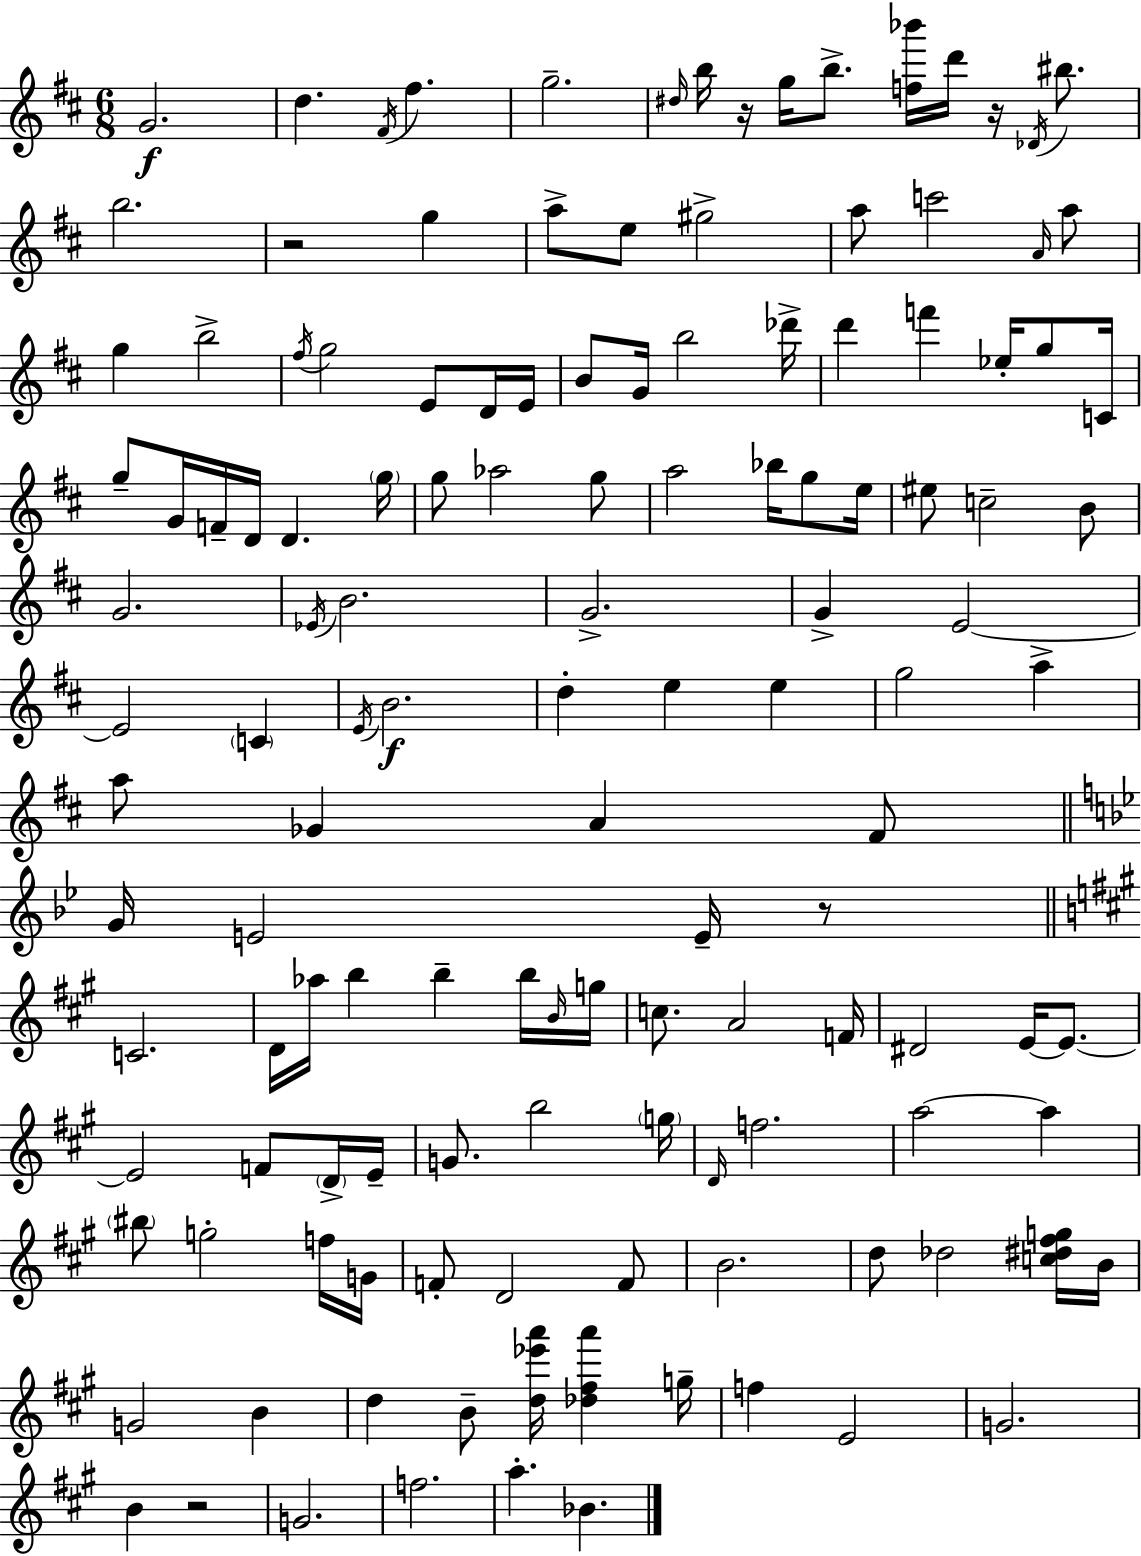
G4/h. D5/q. {F#4/s} F#5/q. G5/h. {D#5/s} B5/s R/s G5/s B5/e. [F5,Bb6]/s D6/s R/s {Db4/s} B#5/e. B5/h. R/h G5/q A5/e E5/e G#5/h A5/e C6/h {A4/s} A5/e G5/q B5/h {F#5/s} G5/h E4/e D4/s E4/s B4/e G4/s B5/h Db6/s D6/q F6/q Eb5/s G5/e C4/s G5/e G4/s F4/s D4/s D4/q. G5/s G5/e Ab5/h G5/e A5/h Bb5/s G5/e E5/s E#5/e C5/h B4/e G4/h. {Eb4/s} B4/h. G4/h. G4/q E4/h E4/h C4/q {E4/s} B4/h. D5/q E5/q E5/q G5/h A5/q A5/e Gb4/q A4/q F#4/e G4/s E4/h E4/s R/e C4/h. D4/s Ab5/s B5/q B5/q B5/s {B4/s} G5/s C5/e. A4/h F4/s D#4/h E4/s E4/e. E4/h F4/e D4/s E4/s G4/e. B5/h G5/s {D4/s} F5/h. A5/h A5/q B#5/e G5/h F5/s G4/s F4/e D4/h F4/e B4/h. D5/e Db5/h [C5,D#5,F#5,G5]/s B4/s G4/h B4/q D5/q B4/e [D5,Eb6,A6]/s [Db5,F#5,A6]/q G5/s F5/q E4/h G4/h. B4/q R/h G4/h. F5/h. A5/q. Bb4/q.